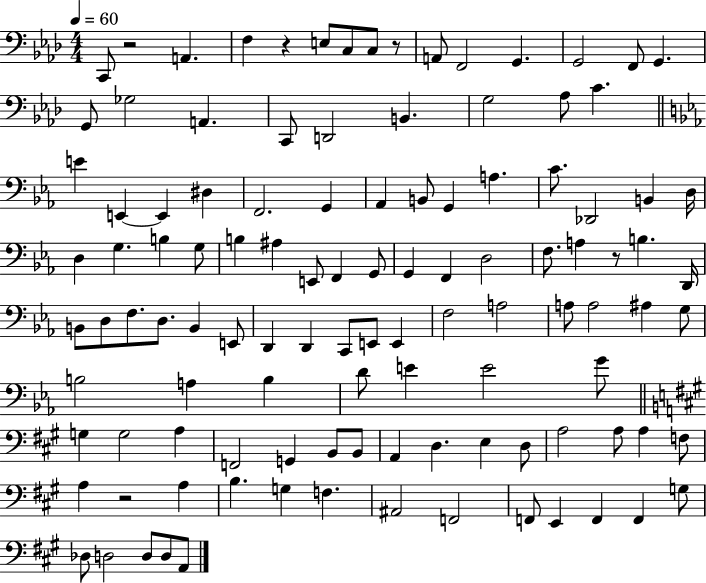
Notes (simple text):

C2/e R/h A2/q. F3/q R/q E3/e C3/e C3/e R/e A2/e F2/h G2/q. G2/h F2/e G2/q. G2/e Gb3/h A2/q. C2/e D2/h B2/q. G3/h Ab3/e C4/q. E4/q E2/q E2/q D#3/q F2/h. G2/q Ab2/q B2/e G2/q A3/q. C4/e. Db2/h B2/q D3/s D3/q G3/q. B3/q G3/e B3/q A#3/q E2/e F2/q G2/e G2/q F2/q D3/h F3/e. A3/q R/e B3/q. D2/s B2/e D3/e F3/e. D3/e. B2/q E2/e D2/q D2/q C2/e E2/e E2/q F3/h A3/h A3/e A3/h A#3/q G3/e B3/h A3/q B3/q D4/e E4/q E4/h G4/e G3/q G3/h A3/q F2/h G2/q B2/e B2/e A2/q D3/q. E3/q D3/e A3/h A3/e A3/q F3/e A3/q R/h A3/q B3/q. G3/q F3/q. A#2/h F2/h F2/e E2/q F2/q F2/q G3/e Db3/e D3/h D3/e D3/e A2/e